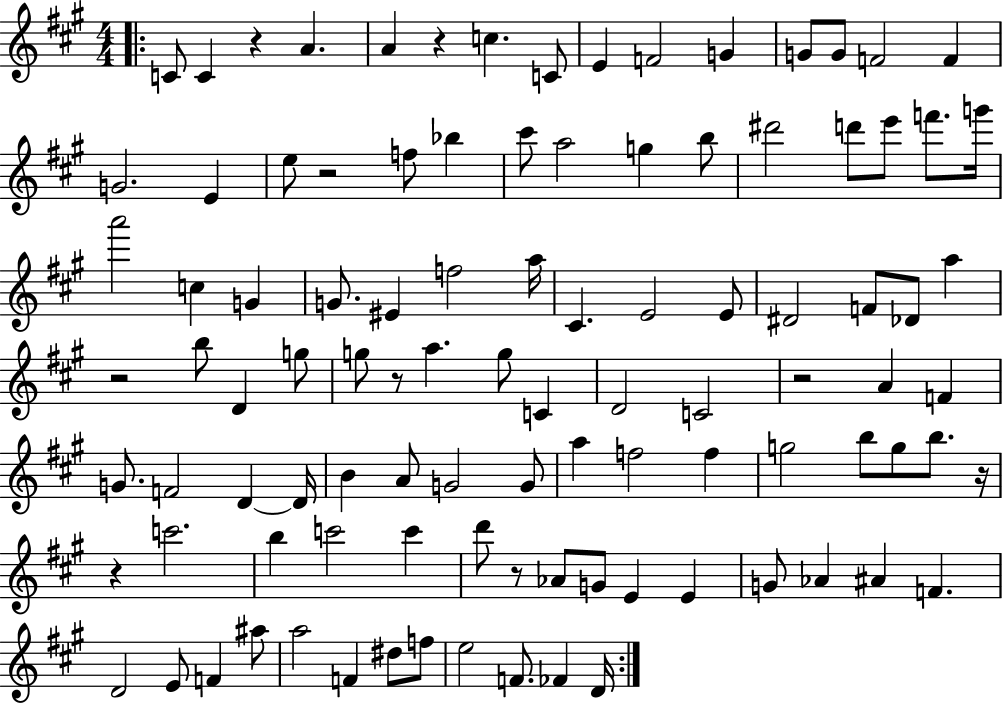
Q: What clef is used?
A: treble